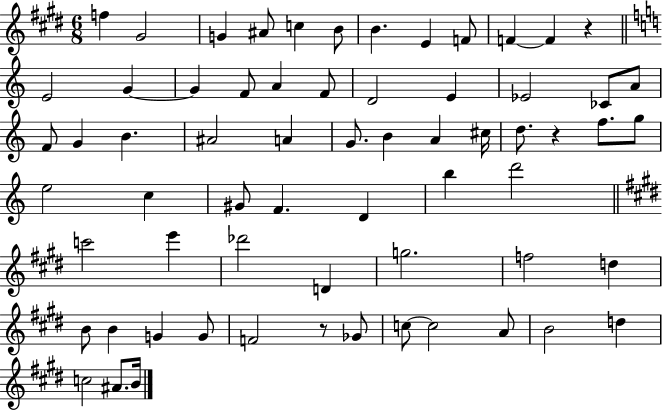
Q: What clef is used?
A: treble